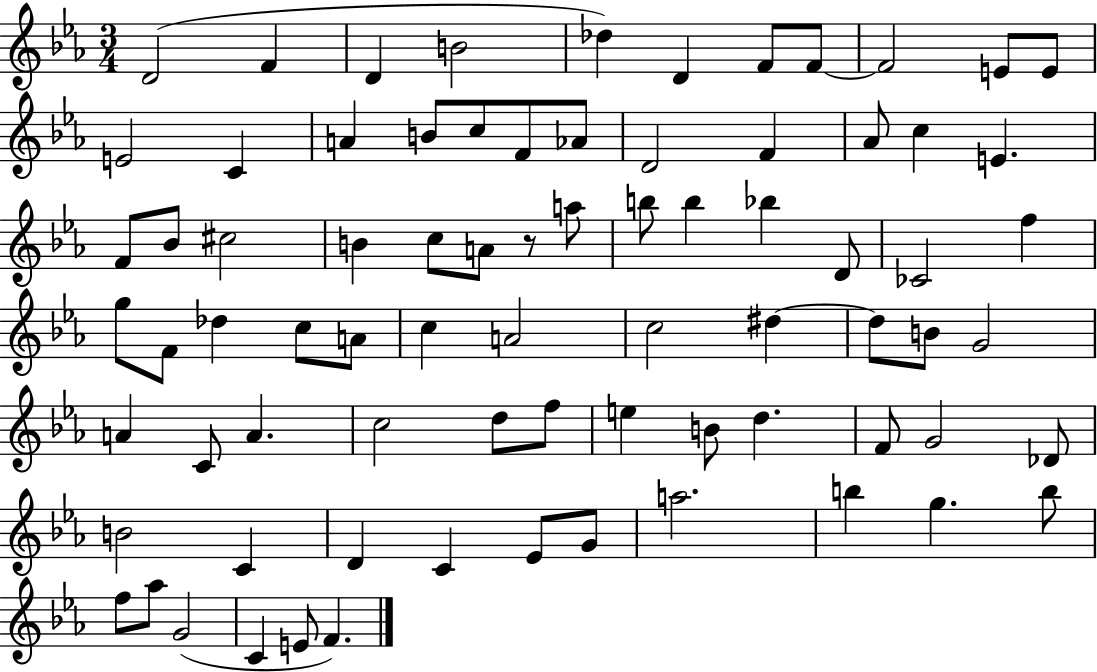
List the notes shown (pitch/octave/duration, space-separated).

D4/h F4/q D4/q B4/h Db5/q D4/q F4/e F4/e F4/h E4/e E4/e E4/h C4/q A4/q B4/e C5/e F4/e Ab4/e D4/h F4/q Ab4/e C5/q E4/q. F4/e Bb4/e C#5/h B4/q C5/e A4/e R/e A5/e B5/e B5/q Bb5/q D4/e Cb4/h F5/q G5/e F4/e Db5/q C5/e A4/e C5/q A4/h C5/h D#5/q D#5/e B4/e G4/h A4/q C4/e A4/q. C5/h D5/e F5/e E5/q B4/e D5/q. F4/e G4/h Db4/e B4/h C4/q D4/q C4/q Eb4/e G4/e A5/h. B5/q G5/q. B5/e F5/e Ab5/e G4/h C4/q E4/e F4/q.